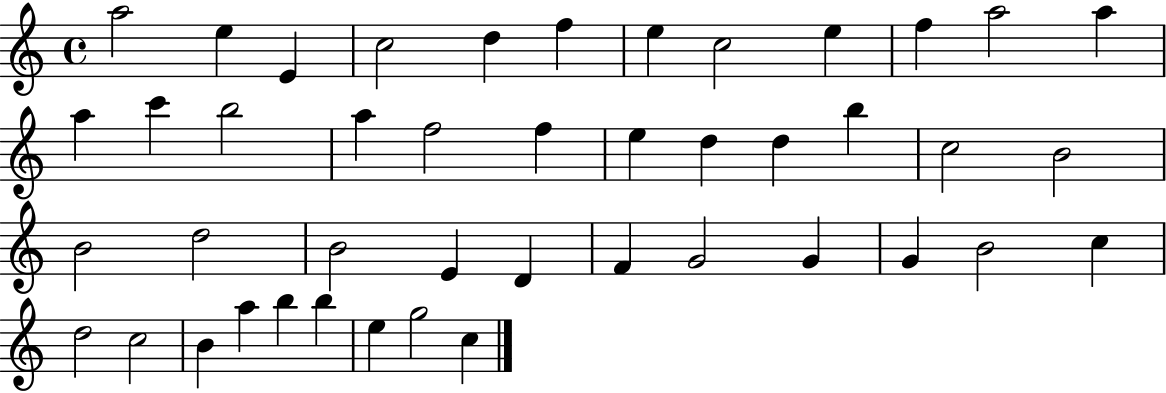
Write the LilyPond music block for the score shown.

{
  \clef treble
  \time 4/4
  \defaultTimeSignature
  \key c \major
  a''2 e''4 e'4 | c''2 d''4 f''4 | e''4 c''2 e''4 | f''4 a''2 a''4 | \break a''4 c'''4 b''2 | a''4 f''2 f''4 | e''4 d''4 d''4 b''4 | c''2 b'2 | \break b'2 d''2 | b'2 e'4 d'4 | f'4 g'2 g'4 | g'4 b'2 c''4 | \break d''2 c''2 | b'4 a''4 b''4 b''4 | e''4 g''2 c''4 | \bar "|."
}